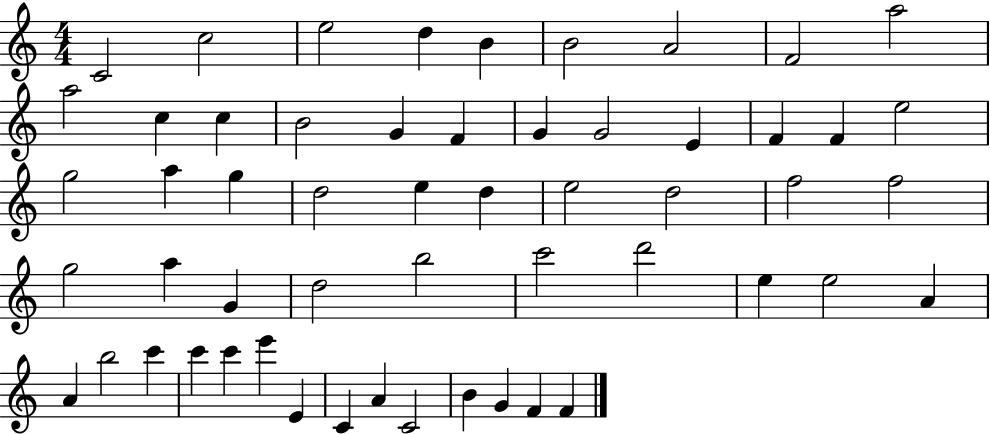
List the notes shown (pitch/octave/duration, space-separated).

C4/h C5/h E5/h D5/q B4/q B4/h A4/h F4/h A5/h A5/h C5/q C5/q B4/h G4/q F4/q G4/q G4/h E4/q F4/q F4/q E5/h G5/h A5/q G5/q D5/h E5/q D5/q E5/h D5/h F5/h F5/h G5/h A5/q G4/q D5/h B5/h C6/h D6/h E5/q E5/h A4/q A4/q B5/h C6/q C6/q C6/q E6/q E4/q C4/q A4/q C4/h B4/q G4/q F4/q F4/q